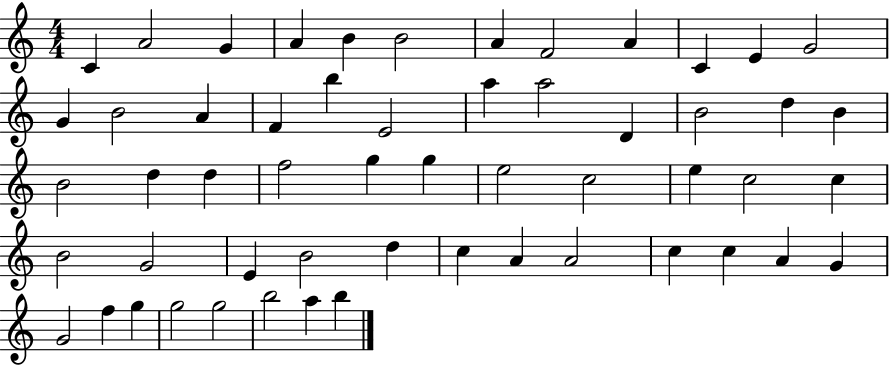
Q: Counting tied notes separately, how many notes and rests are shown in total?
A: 55